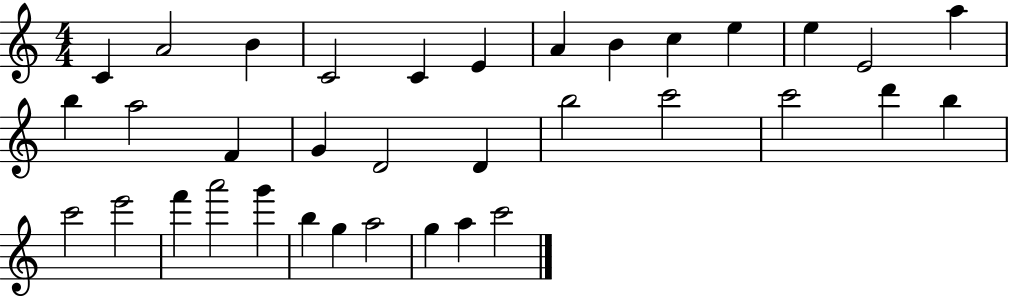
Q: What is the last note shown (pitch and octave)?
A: C6